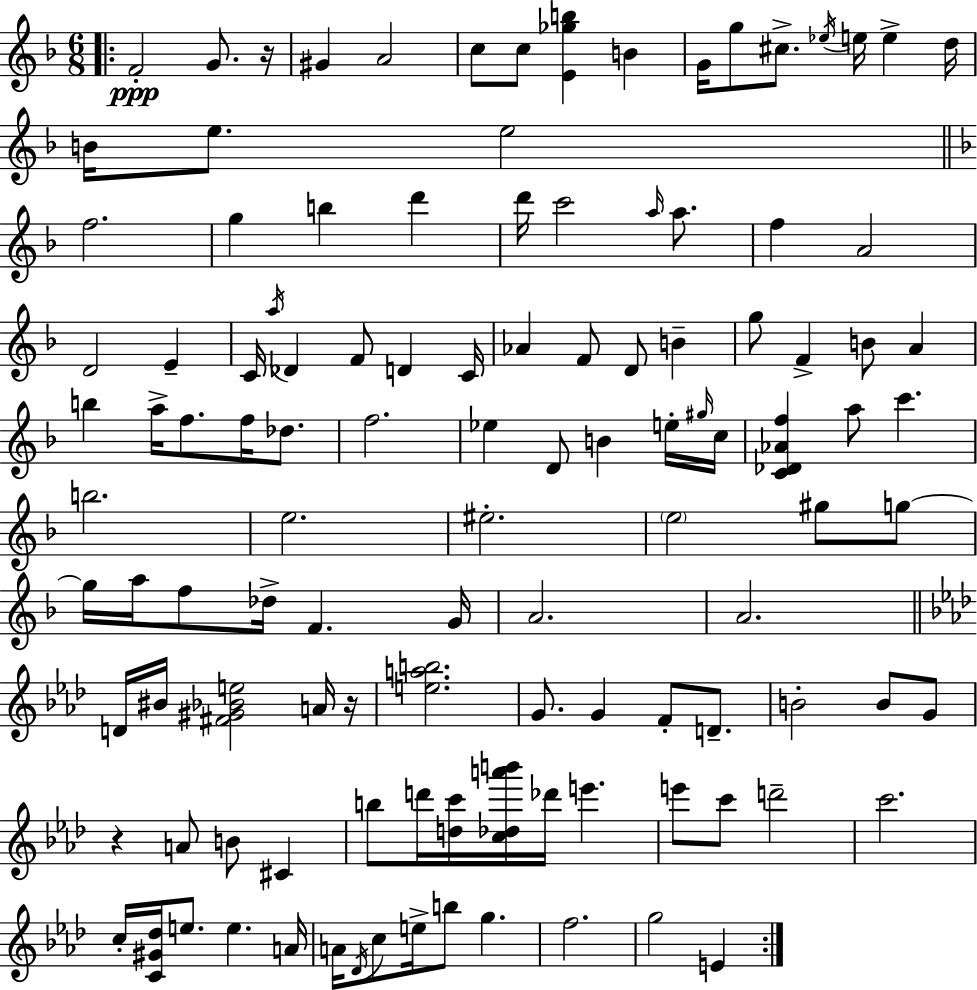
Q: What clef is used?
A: treble